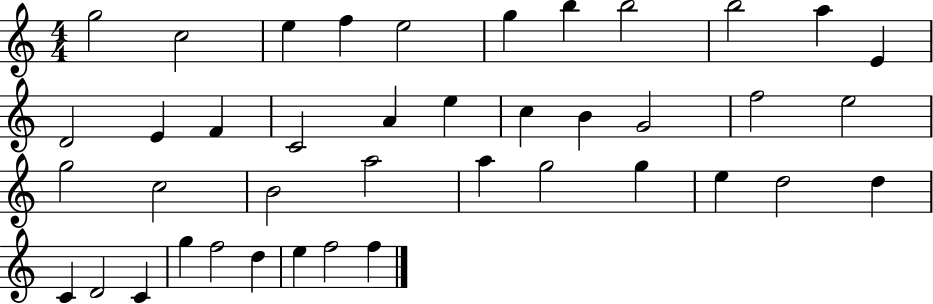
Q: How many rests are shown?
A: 0